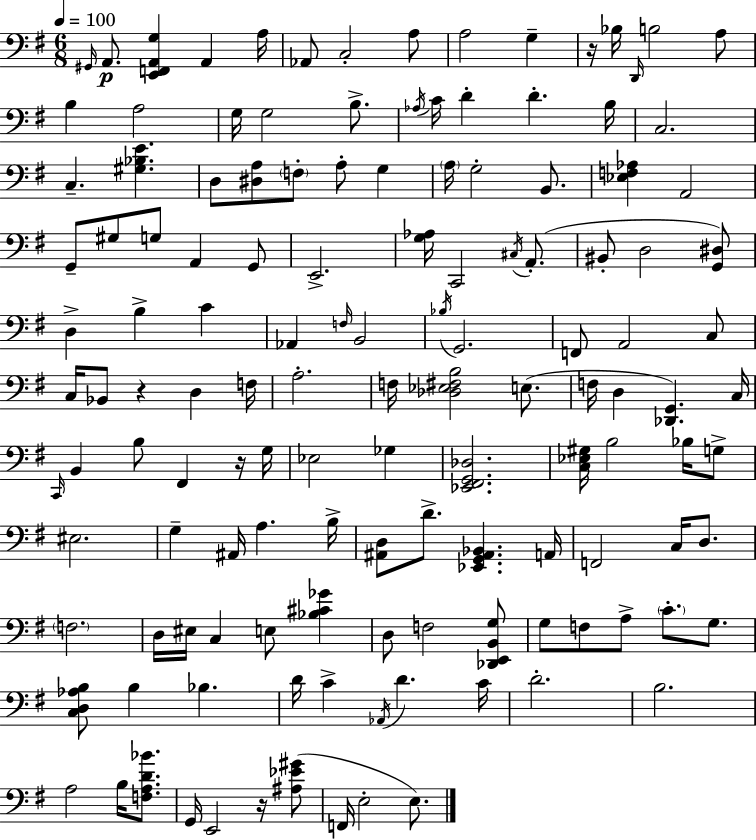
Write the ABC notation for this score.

X:1
T:
M:6/8
L:1/8
Q:1/4=100
K:Em clef=bass
{^G,,/2} !p!A,,3/2 [E,,=F,,A,,=G,]2 A,,2 A,/2 | _A,, .C,4 =A, | A,4 !tenuto!G,2 | z/2 _B,/2 {D,,/2} =B,4 A, |
B,2 A,4 | G,/2 G,4 !accent!B,3/2 | {/_A,/2} C/2 .D2 .D3 B,/2 | C,6 |
!tenuto!C,3 [^G,_B,E]3 | D, [^D,A,] .=F, .A, G,2 | A,/2 .G,4 B,,3/2 | [_E,=F,_A,]2 =A,,4 |
!tenuto!G,, ^G, =G, A,,2 =G,, | !accent!E,,6 | [G,_A,]/2 C,,4 {/^C,/2} (.=A,,3/2 | .^B,, D,4 [G,,^D,]) |
!accent!D,2 !accent!B,2 C2 | _A,,2 {=F,/2} B,,4 | {/_B,/2} G,,6 | =F,, A,,4 C, |
C,/2 _B,, z2 D,2 =F,/2 | .A,6 | =F,/2 [_D,_E,^F,B,]4 (=E,3/2 | =F,/2 D,2 [_D,,G,,]3) C,/2 |
{C,,/2} B,,2 B, F,,2 z/2 G,/2 | _E,4 _G,2 | [_E,,F,,G,,_D,]6 | [C,_E,^G,]/2 B,4 _B,/2 !accent!=G, |
^E,6 | !tenuto!G,2 ^A,,/2 =A,3 !accent!B,/2 | [^A,,D,] !accent!D3/2 [_E,,G,,^A,,_B,,]3 =A,,/2 | =F,,4 C,/2 D,3/2 |
=F,6 | D,/2 ^E,/2 C,2 =E, [_B,^C_G]2 | D, =F,4 [_D,,E,,B,,G,] | G, =F, !accent!A, .C3/2 G,3/2 |
[C,D,_A,B,] B,2 _B,3 | D/2 !accent!C2 {/_A,,/2} D3 C/2 | .D6 | B,6 |
A,4 B,/2 [=F,A,D_B]3/2 | G,,/2 E,,4 z/2 ([^A,_E^G] | =F,,/2 .E,4 E,3/2) |]